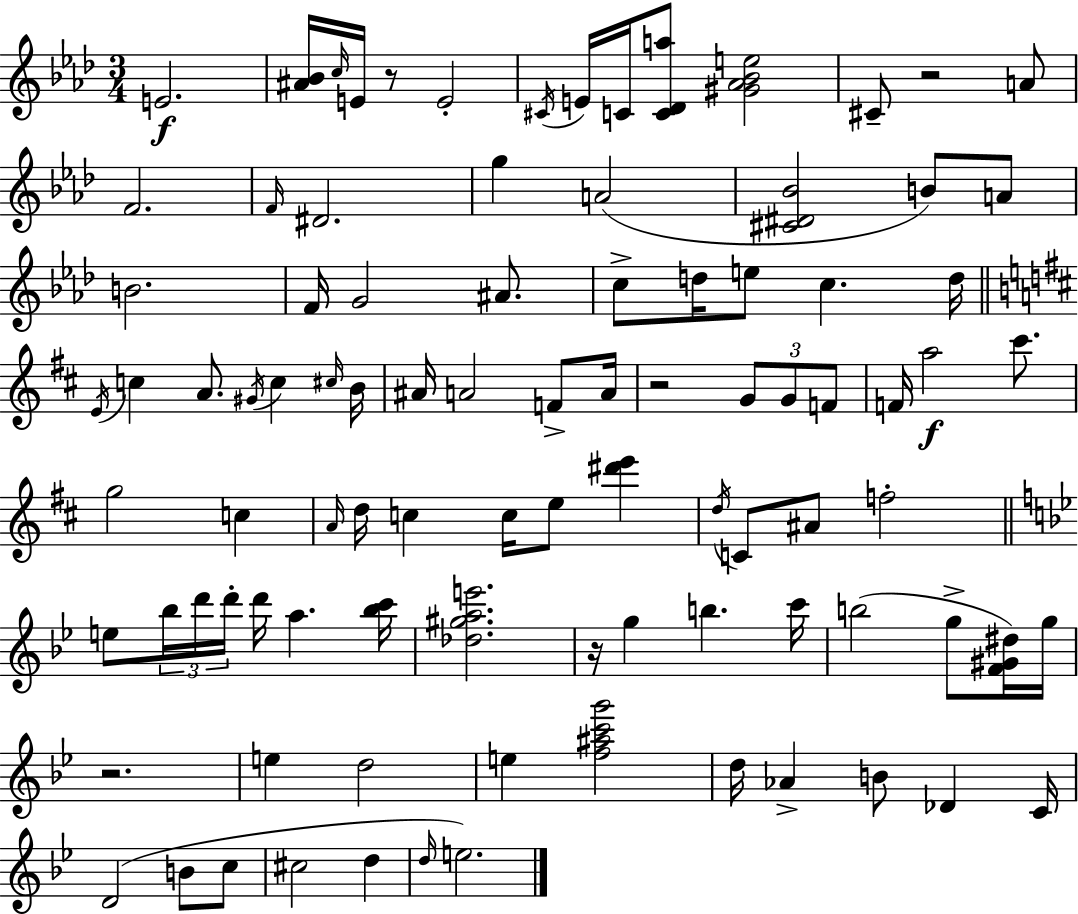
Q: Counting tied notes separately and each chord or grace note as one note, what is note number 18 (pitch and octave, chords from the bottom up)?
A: [C#4,D#4,Bb4]